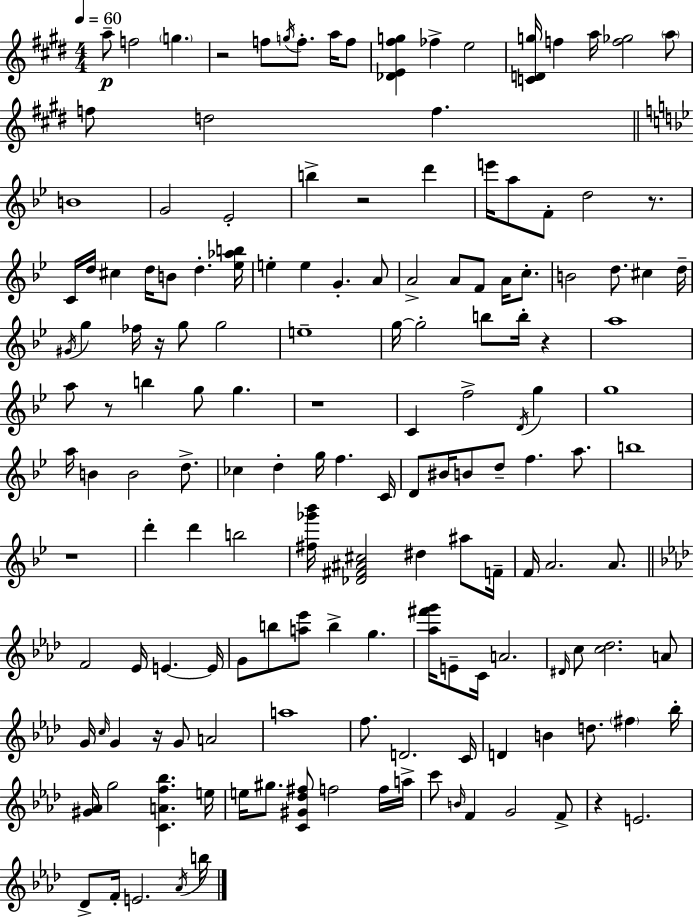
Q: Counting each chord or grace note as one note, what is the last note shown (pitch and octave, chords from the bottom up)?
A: B5